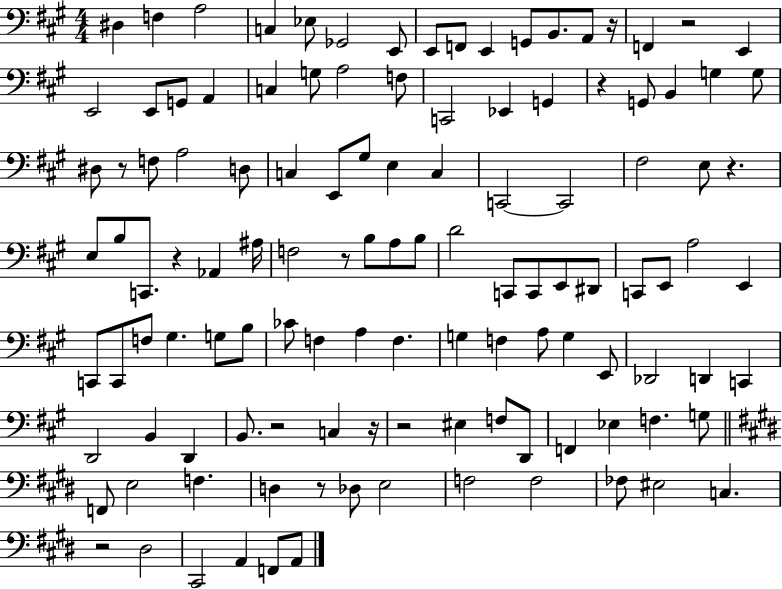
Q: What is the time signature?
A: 4/4